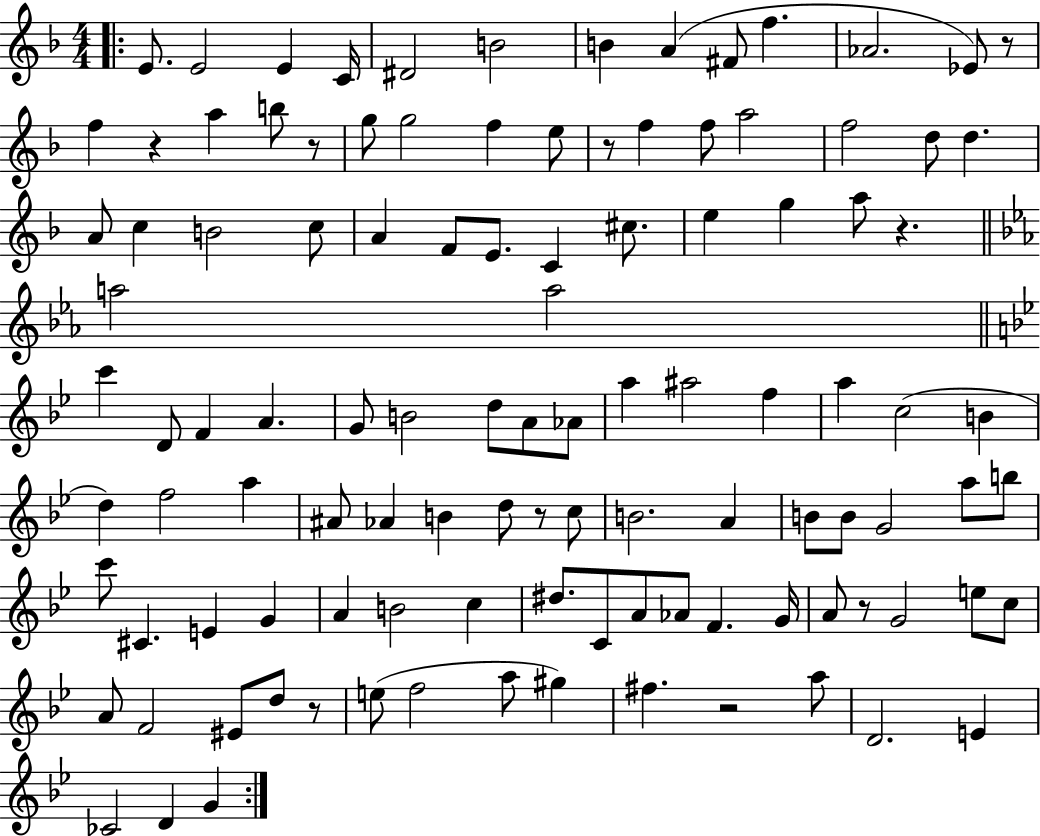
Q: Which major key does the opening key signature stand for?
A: F major